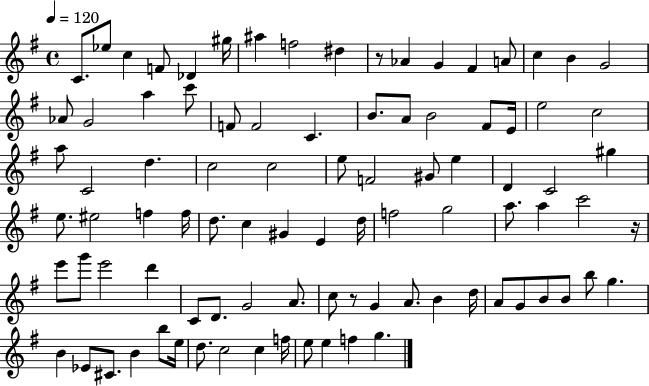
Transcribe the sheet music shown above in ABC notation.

X:1
T:
M:C
L:1/8
Q:1/4=120
K:G
C3/2 _e c2 =F _D2 ^g/2 | ^a2 =f4 ^d2 | z _A2 G2 F2 =A | c2 B2 G4 |
_A G4 =a2 c' | =F =F4 C3 | B3/2 A B4 F E/2 | e4 c4 |
a C4 d3 | c4 c4 | e =F4 ^G e2 | D2 C4 ^g2 |
e3/2 ^e4 =f2 =f/2 | d3/2 c2 ^G2 E2 d/2 | =f4 g4 | a3/2 a2 c'4 z/2 |
e' g' e'4 d'2 | C D3/2 G4 A3/2 | c z G2 A3/2 B2 d/2 | A G B B b g3 |
B2 _E ^C3/2 B2 b =e/2 | d3/2 c4 c2 =f/2 | e e2 =f2 g3 |]